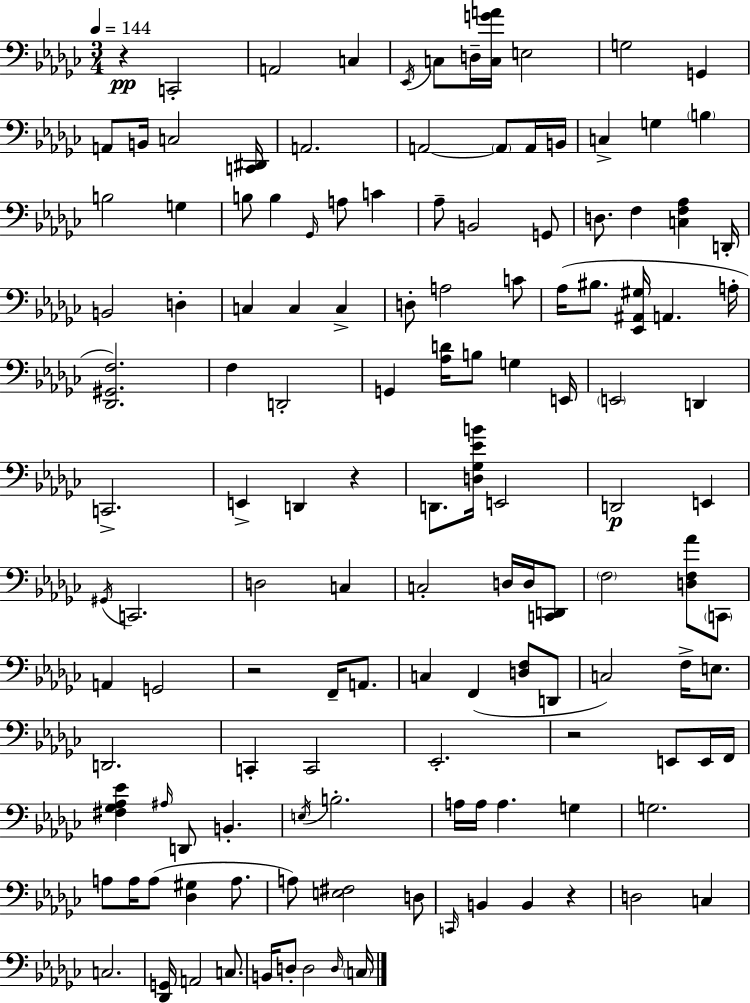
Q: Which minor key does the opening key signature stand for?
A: Eb minor